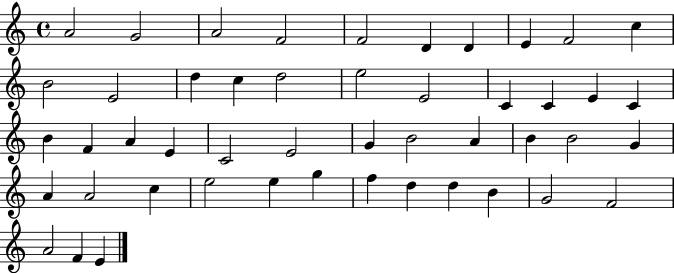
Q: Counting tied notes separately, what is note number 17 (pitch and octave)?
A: E4